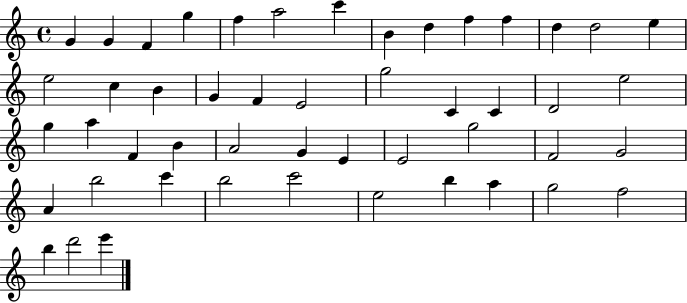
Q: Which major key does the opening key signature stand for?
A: C major